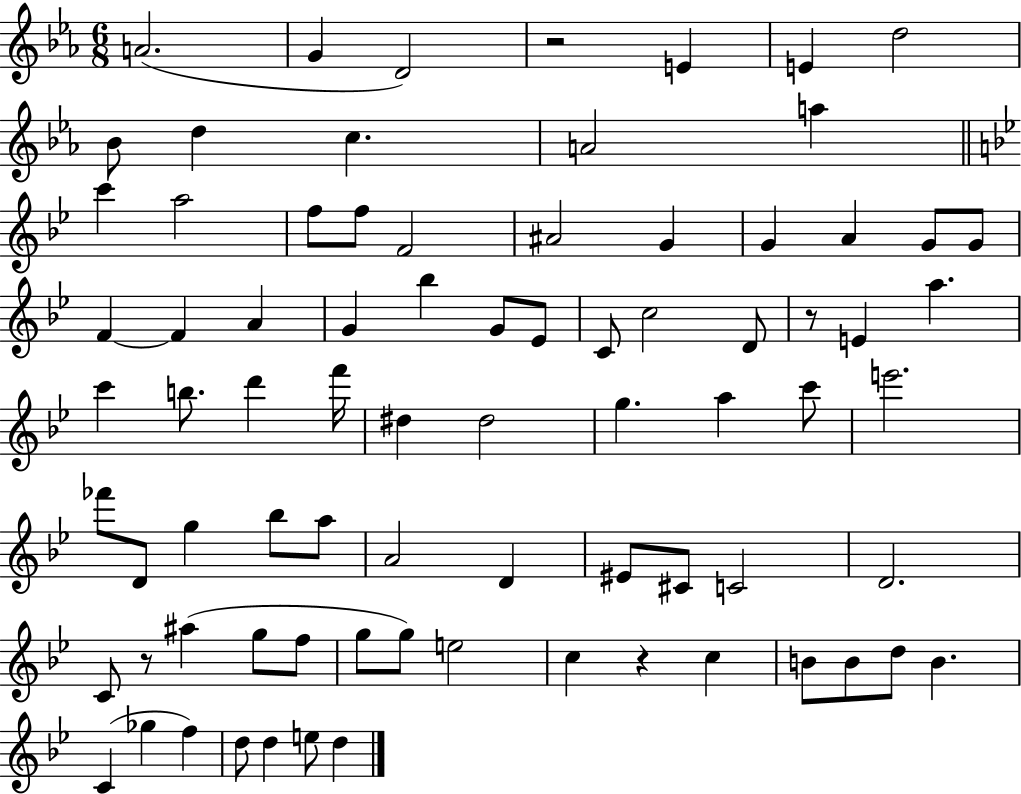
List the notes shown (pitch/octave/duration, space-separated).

A4/h. G4/q D4/h R/h E4/q E4/q D5/h Bb4/e D5/q C5/q. A4/h A5/q C6/q A5/h F5/e F5/e F4/h A#4/h G4/q G4/q A4/q G4/e G4/e F4/q F4/q A4/q G4/q Bb5/q G4/e Eb4/e C4/e C5/h D4/e R/e E4/q A5/q. C6/q B5/e. D6/q F6/s D#5/q D#5/h G5/q. A5/q C6/e E6/h. Fb6/e D4/e G5/q Bb5/e A5/e A4/h D4/q E#4/e C#4/e C4/h D4/h. C4/e R/e A#5/q G5/e F5/e G5/e G5/e E5/h C5/q R/q C5/q B4/e B4/e D5/e B4/q. C4/q Gb5/q F5/q D5/e D5/q E5/e D5/q